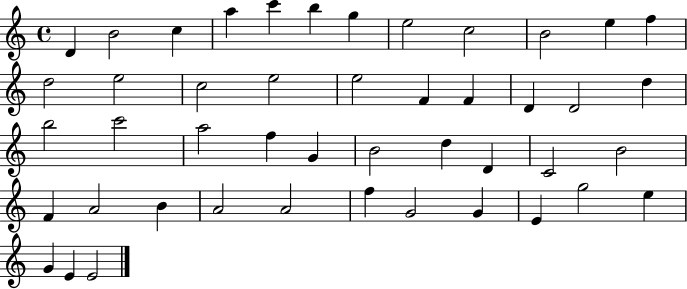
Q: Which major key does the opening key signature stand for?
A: C major